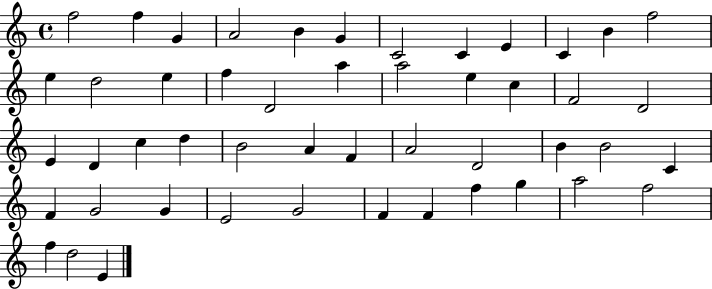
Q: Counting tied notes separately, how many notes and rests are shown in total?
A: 49